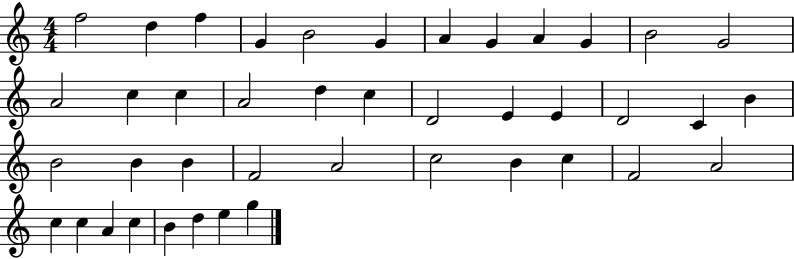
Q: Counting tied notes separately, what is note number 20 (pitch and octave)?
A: E4